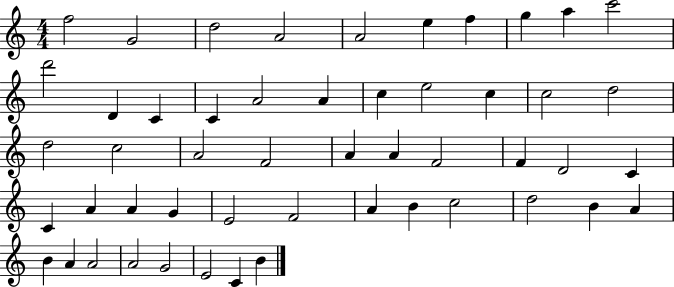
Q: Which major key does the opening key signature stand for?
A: C major